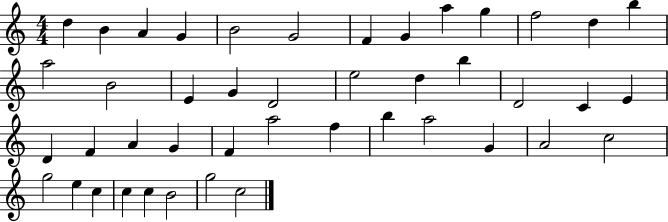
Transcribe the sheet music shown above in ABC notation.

X:1
T:
M:4/4
L:1/8
K:C
d2 B2 A2 G2 | B4 G4 | F2 G2 a2 g2 | f4 d2 b2 |
a4 B4 | E2 G2 D4 | e4 d2 b2 | D4 C2 E2 |
D2 F2 A2 G2 | F2 a4 f2 | b2 a4 G2 | A4 c4 |
g4 e2 c2 | c2 c2 B4 | g4 c4 |]